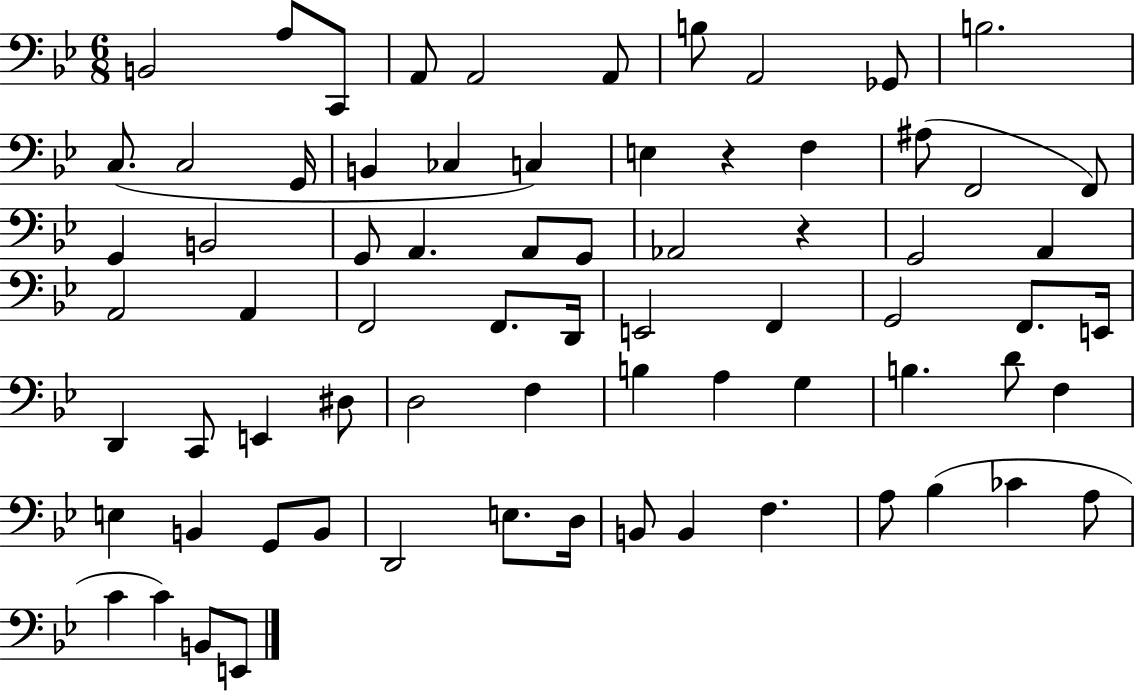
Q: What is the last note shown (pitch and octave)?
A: E2